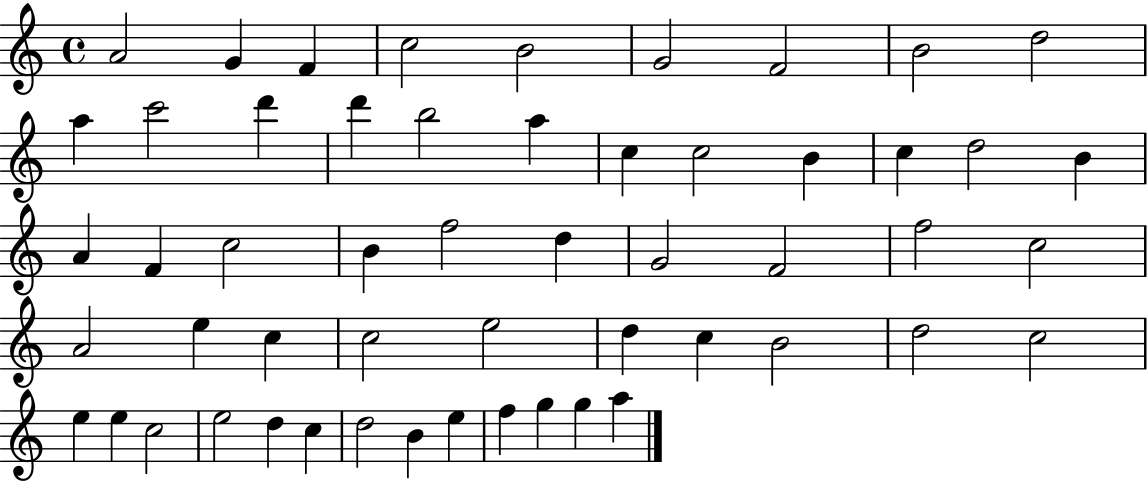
X:1
T:
M:C
L:1/8
K:C
A4 G2 F2 | c4 B4 | G4 F4 | B4 d4 |
a2 c'4 d'2 | d'2 b4 a2 | c2 c4 B2 | c2 d4 B2 |
A2 F2 c4 | B2 f4 d2 | G4 F4 | f4 c4 |
A4 e2 c2 | c4 e4 | d2 c2 B4 | d4 c4 |
e2 e2 c4 | e4 d2 c2 | d4 B2 e2 | f2 g2 g2 a2 |]